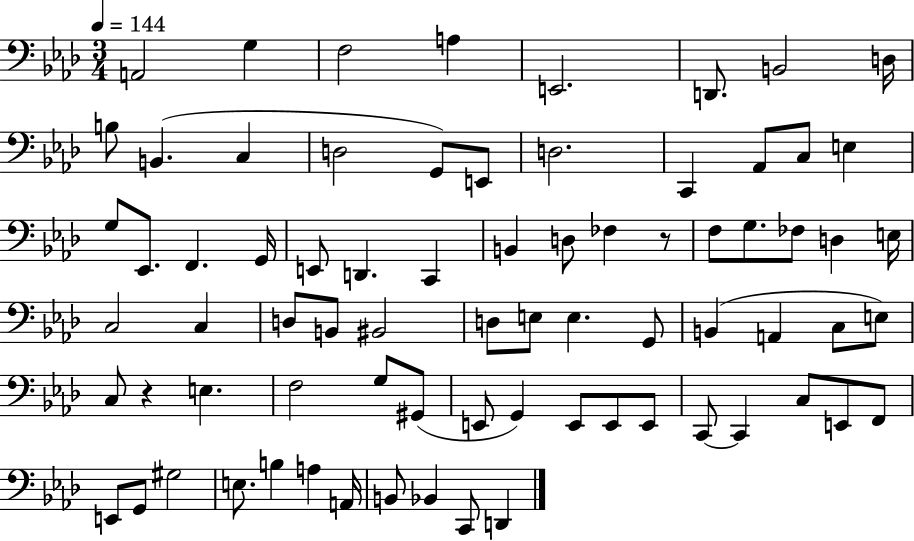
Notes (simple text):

A2/h G3/q F3/h A3/q E2/h. D2/e. B2/h D3/s B3/e B2/q. C3/q D3/h G2/e E2/e D3/h. C2/q Ab2/e C3/e E3/q G3/e Eb2/e. F2/q. G2/s E2/e D2/q. C2/q B2/q D3/e Fb3/q R/e F3/e G3/e. Fb3/e D3/q E3/s C3/h C3/q D3/e B2/e B#2/h D3/e E3/e E3/q. G2/e B2/q A2/q C3/e E3/e C3/e R/q E3/q. F3/h G3/e G#2/e E2/e G2/q E2/e E2/e E2/e C2/e C2/q C3/e E2/e F2/e E2/e G2/e G#3/h E3/e. B3/q A3/q A2/s B2/e Bb2/q C2/e D2/q